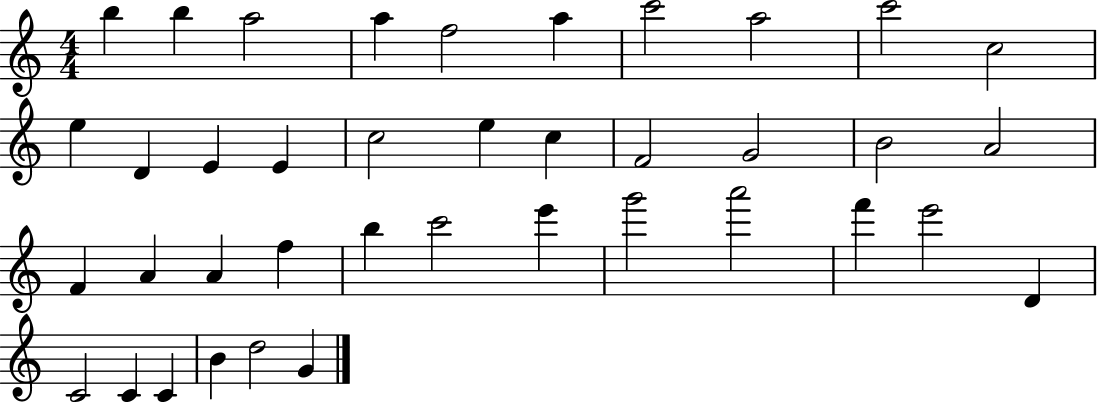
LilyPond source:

{
  \clef treble
  \numericTimeSignature
  \time 4/4
  \key c \major
  b''4 b''4 a''2 | a''4 f''2 a''4 | c'''2 a''2 | c'''2 c''2 | \break e''4 d'4 e'4 e'4 | c''2 e''4 c''4 | f'2 g'2 | b'2 a'2 | \break f'4 a'4 a'4 f''4 | b''4 c'''2 e'''4 | g'''2 a'''2 | f'''4 e'''2 d'4 | \break c'2 c'4 c'4 | b'4 d''2 g'4 | \bar "|."
}